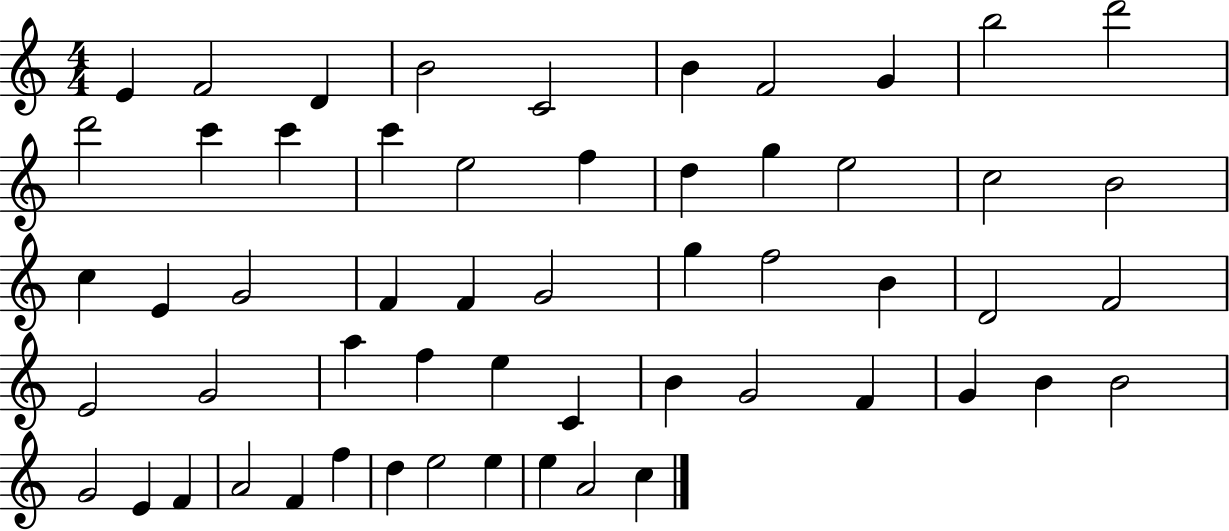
E4/q F4/h D4/q B4/h C4/h B4/q F4/h G4/q B5/h D6/h D6/h C6/q C6/q C6/q E5/h F5/q D5/q G5/q E5/h C5/h B4/h C5/q E4/q G4/h F4/q F4/q G4/h G5/q F5/h B4/q D4/h F4/h E4/h G4/h A5/q F5/q E5/q C4/q B4/q G4/h F4/q G4/q B4/q B4/h G4/h E4/q F4/q A4/h F4/q F5/q D5/q E5/h E5/q E5/q A4/h C5/q